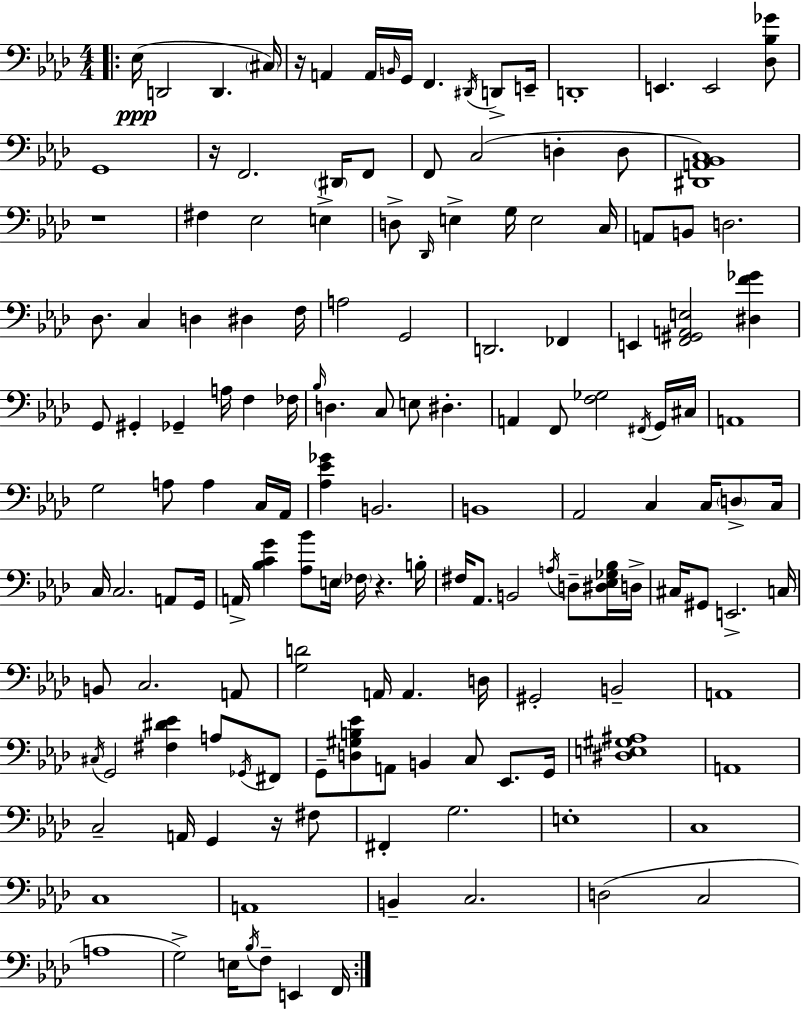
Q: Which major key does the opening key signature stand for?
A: Ab major